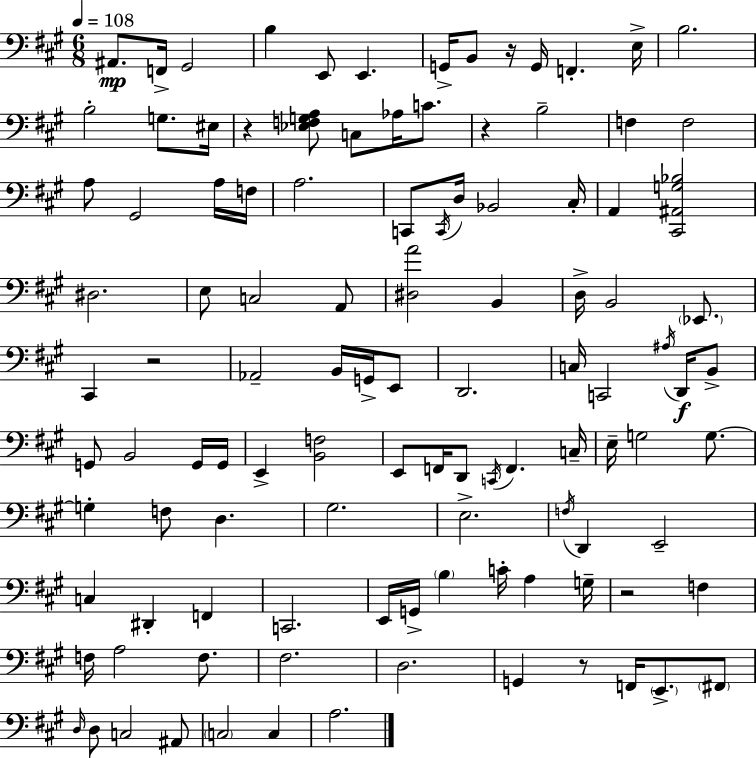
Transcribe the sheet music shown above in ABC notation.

X:1
T:
M:6/8
L:1/8
Q:1/4=108
K:A clef=bass
!mp!^A,,3/2 !accent!=F,,/2 G,,4 | B,2 E,, E,,3 | !accent!=G,,/2 B,, z/2 =G,,/2 .=F,,3 !accent!E,/2 | B,6 |
.B,4 =G,3/2 ^E,/2 | z2 [_E,=F,=G,A,] =C, _A,/2 =C3/2 | z2 !tenuto!B,4 | =F,2 =F,4 |
A, G,,4 A,/2 =F,/2 | A,6 | =C,, {/=C,,/2} D,/2 _B,,4 .^C,/2 | A,,2 [C,,^A,,=G,_B,]4 |
^D,6 | E, =C,4 A,, | [^D,A]4 B,,2 | !accent!D,/2 B,,4 _E,,3/2 |
C,,2 z4 | !tenuto!_A,,4 B,,/2 !accent!=G,,/2 E,, | D,,6 | =C,/2 =C,,4 {/^A,/2} !f!D,,/2 !accent!B,, |
=G,, B,,4 =G,,/2 =G,,/2 | !accent!E,,2 [B,,=F,]4 | E,, =F,,/2 D,, {/=C,,/2} =F,,3 !tenuto!=C,/2 | !tenuto!E,/2 =G,4 =G,3/2- |
.=G,2 =F, D,3 | G,6 | !accent!E,6 | {/=F,/2} D,,2 !tenuto!E,,4 |
=C,2 .^D,,2 =F,,2 | =C,,6 | E,,/2 !accent!=G,,/2 B,2 .=C/2 A,2 !tenuto!=G,/2 | z4 =F,2 |
=F,/2 A,4 =F,3/2 | F,6 | D,6 | =G,,2 z =F,,/2 !accent!E,,3/2 ^F,, |
{D,/2} D, =C,4 ^A,, | =C,4 =C,2 | A,6 |]